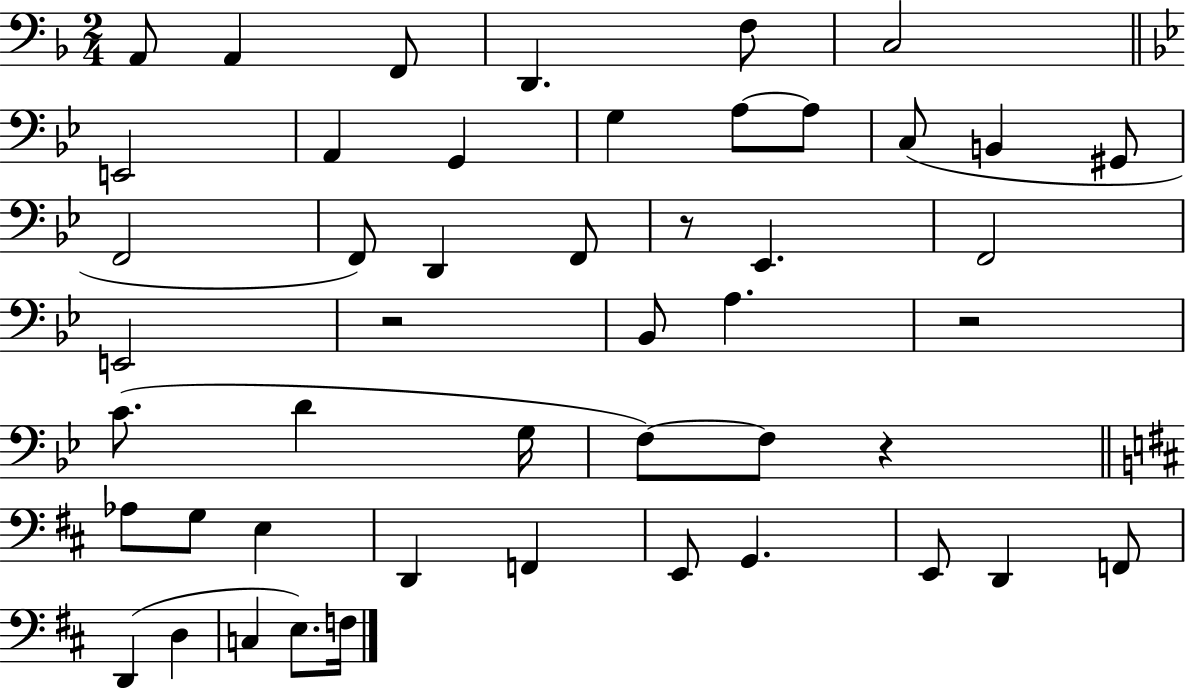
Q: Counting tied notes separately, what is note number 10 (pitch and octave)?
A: G3